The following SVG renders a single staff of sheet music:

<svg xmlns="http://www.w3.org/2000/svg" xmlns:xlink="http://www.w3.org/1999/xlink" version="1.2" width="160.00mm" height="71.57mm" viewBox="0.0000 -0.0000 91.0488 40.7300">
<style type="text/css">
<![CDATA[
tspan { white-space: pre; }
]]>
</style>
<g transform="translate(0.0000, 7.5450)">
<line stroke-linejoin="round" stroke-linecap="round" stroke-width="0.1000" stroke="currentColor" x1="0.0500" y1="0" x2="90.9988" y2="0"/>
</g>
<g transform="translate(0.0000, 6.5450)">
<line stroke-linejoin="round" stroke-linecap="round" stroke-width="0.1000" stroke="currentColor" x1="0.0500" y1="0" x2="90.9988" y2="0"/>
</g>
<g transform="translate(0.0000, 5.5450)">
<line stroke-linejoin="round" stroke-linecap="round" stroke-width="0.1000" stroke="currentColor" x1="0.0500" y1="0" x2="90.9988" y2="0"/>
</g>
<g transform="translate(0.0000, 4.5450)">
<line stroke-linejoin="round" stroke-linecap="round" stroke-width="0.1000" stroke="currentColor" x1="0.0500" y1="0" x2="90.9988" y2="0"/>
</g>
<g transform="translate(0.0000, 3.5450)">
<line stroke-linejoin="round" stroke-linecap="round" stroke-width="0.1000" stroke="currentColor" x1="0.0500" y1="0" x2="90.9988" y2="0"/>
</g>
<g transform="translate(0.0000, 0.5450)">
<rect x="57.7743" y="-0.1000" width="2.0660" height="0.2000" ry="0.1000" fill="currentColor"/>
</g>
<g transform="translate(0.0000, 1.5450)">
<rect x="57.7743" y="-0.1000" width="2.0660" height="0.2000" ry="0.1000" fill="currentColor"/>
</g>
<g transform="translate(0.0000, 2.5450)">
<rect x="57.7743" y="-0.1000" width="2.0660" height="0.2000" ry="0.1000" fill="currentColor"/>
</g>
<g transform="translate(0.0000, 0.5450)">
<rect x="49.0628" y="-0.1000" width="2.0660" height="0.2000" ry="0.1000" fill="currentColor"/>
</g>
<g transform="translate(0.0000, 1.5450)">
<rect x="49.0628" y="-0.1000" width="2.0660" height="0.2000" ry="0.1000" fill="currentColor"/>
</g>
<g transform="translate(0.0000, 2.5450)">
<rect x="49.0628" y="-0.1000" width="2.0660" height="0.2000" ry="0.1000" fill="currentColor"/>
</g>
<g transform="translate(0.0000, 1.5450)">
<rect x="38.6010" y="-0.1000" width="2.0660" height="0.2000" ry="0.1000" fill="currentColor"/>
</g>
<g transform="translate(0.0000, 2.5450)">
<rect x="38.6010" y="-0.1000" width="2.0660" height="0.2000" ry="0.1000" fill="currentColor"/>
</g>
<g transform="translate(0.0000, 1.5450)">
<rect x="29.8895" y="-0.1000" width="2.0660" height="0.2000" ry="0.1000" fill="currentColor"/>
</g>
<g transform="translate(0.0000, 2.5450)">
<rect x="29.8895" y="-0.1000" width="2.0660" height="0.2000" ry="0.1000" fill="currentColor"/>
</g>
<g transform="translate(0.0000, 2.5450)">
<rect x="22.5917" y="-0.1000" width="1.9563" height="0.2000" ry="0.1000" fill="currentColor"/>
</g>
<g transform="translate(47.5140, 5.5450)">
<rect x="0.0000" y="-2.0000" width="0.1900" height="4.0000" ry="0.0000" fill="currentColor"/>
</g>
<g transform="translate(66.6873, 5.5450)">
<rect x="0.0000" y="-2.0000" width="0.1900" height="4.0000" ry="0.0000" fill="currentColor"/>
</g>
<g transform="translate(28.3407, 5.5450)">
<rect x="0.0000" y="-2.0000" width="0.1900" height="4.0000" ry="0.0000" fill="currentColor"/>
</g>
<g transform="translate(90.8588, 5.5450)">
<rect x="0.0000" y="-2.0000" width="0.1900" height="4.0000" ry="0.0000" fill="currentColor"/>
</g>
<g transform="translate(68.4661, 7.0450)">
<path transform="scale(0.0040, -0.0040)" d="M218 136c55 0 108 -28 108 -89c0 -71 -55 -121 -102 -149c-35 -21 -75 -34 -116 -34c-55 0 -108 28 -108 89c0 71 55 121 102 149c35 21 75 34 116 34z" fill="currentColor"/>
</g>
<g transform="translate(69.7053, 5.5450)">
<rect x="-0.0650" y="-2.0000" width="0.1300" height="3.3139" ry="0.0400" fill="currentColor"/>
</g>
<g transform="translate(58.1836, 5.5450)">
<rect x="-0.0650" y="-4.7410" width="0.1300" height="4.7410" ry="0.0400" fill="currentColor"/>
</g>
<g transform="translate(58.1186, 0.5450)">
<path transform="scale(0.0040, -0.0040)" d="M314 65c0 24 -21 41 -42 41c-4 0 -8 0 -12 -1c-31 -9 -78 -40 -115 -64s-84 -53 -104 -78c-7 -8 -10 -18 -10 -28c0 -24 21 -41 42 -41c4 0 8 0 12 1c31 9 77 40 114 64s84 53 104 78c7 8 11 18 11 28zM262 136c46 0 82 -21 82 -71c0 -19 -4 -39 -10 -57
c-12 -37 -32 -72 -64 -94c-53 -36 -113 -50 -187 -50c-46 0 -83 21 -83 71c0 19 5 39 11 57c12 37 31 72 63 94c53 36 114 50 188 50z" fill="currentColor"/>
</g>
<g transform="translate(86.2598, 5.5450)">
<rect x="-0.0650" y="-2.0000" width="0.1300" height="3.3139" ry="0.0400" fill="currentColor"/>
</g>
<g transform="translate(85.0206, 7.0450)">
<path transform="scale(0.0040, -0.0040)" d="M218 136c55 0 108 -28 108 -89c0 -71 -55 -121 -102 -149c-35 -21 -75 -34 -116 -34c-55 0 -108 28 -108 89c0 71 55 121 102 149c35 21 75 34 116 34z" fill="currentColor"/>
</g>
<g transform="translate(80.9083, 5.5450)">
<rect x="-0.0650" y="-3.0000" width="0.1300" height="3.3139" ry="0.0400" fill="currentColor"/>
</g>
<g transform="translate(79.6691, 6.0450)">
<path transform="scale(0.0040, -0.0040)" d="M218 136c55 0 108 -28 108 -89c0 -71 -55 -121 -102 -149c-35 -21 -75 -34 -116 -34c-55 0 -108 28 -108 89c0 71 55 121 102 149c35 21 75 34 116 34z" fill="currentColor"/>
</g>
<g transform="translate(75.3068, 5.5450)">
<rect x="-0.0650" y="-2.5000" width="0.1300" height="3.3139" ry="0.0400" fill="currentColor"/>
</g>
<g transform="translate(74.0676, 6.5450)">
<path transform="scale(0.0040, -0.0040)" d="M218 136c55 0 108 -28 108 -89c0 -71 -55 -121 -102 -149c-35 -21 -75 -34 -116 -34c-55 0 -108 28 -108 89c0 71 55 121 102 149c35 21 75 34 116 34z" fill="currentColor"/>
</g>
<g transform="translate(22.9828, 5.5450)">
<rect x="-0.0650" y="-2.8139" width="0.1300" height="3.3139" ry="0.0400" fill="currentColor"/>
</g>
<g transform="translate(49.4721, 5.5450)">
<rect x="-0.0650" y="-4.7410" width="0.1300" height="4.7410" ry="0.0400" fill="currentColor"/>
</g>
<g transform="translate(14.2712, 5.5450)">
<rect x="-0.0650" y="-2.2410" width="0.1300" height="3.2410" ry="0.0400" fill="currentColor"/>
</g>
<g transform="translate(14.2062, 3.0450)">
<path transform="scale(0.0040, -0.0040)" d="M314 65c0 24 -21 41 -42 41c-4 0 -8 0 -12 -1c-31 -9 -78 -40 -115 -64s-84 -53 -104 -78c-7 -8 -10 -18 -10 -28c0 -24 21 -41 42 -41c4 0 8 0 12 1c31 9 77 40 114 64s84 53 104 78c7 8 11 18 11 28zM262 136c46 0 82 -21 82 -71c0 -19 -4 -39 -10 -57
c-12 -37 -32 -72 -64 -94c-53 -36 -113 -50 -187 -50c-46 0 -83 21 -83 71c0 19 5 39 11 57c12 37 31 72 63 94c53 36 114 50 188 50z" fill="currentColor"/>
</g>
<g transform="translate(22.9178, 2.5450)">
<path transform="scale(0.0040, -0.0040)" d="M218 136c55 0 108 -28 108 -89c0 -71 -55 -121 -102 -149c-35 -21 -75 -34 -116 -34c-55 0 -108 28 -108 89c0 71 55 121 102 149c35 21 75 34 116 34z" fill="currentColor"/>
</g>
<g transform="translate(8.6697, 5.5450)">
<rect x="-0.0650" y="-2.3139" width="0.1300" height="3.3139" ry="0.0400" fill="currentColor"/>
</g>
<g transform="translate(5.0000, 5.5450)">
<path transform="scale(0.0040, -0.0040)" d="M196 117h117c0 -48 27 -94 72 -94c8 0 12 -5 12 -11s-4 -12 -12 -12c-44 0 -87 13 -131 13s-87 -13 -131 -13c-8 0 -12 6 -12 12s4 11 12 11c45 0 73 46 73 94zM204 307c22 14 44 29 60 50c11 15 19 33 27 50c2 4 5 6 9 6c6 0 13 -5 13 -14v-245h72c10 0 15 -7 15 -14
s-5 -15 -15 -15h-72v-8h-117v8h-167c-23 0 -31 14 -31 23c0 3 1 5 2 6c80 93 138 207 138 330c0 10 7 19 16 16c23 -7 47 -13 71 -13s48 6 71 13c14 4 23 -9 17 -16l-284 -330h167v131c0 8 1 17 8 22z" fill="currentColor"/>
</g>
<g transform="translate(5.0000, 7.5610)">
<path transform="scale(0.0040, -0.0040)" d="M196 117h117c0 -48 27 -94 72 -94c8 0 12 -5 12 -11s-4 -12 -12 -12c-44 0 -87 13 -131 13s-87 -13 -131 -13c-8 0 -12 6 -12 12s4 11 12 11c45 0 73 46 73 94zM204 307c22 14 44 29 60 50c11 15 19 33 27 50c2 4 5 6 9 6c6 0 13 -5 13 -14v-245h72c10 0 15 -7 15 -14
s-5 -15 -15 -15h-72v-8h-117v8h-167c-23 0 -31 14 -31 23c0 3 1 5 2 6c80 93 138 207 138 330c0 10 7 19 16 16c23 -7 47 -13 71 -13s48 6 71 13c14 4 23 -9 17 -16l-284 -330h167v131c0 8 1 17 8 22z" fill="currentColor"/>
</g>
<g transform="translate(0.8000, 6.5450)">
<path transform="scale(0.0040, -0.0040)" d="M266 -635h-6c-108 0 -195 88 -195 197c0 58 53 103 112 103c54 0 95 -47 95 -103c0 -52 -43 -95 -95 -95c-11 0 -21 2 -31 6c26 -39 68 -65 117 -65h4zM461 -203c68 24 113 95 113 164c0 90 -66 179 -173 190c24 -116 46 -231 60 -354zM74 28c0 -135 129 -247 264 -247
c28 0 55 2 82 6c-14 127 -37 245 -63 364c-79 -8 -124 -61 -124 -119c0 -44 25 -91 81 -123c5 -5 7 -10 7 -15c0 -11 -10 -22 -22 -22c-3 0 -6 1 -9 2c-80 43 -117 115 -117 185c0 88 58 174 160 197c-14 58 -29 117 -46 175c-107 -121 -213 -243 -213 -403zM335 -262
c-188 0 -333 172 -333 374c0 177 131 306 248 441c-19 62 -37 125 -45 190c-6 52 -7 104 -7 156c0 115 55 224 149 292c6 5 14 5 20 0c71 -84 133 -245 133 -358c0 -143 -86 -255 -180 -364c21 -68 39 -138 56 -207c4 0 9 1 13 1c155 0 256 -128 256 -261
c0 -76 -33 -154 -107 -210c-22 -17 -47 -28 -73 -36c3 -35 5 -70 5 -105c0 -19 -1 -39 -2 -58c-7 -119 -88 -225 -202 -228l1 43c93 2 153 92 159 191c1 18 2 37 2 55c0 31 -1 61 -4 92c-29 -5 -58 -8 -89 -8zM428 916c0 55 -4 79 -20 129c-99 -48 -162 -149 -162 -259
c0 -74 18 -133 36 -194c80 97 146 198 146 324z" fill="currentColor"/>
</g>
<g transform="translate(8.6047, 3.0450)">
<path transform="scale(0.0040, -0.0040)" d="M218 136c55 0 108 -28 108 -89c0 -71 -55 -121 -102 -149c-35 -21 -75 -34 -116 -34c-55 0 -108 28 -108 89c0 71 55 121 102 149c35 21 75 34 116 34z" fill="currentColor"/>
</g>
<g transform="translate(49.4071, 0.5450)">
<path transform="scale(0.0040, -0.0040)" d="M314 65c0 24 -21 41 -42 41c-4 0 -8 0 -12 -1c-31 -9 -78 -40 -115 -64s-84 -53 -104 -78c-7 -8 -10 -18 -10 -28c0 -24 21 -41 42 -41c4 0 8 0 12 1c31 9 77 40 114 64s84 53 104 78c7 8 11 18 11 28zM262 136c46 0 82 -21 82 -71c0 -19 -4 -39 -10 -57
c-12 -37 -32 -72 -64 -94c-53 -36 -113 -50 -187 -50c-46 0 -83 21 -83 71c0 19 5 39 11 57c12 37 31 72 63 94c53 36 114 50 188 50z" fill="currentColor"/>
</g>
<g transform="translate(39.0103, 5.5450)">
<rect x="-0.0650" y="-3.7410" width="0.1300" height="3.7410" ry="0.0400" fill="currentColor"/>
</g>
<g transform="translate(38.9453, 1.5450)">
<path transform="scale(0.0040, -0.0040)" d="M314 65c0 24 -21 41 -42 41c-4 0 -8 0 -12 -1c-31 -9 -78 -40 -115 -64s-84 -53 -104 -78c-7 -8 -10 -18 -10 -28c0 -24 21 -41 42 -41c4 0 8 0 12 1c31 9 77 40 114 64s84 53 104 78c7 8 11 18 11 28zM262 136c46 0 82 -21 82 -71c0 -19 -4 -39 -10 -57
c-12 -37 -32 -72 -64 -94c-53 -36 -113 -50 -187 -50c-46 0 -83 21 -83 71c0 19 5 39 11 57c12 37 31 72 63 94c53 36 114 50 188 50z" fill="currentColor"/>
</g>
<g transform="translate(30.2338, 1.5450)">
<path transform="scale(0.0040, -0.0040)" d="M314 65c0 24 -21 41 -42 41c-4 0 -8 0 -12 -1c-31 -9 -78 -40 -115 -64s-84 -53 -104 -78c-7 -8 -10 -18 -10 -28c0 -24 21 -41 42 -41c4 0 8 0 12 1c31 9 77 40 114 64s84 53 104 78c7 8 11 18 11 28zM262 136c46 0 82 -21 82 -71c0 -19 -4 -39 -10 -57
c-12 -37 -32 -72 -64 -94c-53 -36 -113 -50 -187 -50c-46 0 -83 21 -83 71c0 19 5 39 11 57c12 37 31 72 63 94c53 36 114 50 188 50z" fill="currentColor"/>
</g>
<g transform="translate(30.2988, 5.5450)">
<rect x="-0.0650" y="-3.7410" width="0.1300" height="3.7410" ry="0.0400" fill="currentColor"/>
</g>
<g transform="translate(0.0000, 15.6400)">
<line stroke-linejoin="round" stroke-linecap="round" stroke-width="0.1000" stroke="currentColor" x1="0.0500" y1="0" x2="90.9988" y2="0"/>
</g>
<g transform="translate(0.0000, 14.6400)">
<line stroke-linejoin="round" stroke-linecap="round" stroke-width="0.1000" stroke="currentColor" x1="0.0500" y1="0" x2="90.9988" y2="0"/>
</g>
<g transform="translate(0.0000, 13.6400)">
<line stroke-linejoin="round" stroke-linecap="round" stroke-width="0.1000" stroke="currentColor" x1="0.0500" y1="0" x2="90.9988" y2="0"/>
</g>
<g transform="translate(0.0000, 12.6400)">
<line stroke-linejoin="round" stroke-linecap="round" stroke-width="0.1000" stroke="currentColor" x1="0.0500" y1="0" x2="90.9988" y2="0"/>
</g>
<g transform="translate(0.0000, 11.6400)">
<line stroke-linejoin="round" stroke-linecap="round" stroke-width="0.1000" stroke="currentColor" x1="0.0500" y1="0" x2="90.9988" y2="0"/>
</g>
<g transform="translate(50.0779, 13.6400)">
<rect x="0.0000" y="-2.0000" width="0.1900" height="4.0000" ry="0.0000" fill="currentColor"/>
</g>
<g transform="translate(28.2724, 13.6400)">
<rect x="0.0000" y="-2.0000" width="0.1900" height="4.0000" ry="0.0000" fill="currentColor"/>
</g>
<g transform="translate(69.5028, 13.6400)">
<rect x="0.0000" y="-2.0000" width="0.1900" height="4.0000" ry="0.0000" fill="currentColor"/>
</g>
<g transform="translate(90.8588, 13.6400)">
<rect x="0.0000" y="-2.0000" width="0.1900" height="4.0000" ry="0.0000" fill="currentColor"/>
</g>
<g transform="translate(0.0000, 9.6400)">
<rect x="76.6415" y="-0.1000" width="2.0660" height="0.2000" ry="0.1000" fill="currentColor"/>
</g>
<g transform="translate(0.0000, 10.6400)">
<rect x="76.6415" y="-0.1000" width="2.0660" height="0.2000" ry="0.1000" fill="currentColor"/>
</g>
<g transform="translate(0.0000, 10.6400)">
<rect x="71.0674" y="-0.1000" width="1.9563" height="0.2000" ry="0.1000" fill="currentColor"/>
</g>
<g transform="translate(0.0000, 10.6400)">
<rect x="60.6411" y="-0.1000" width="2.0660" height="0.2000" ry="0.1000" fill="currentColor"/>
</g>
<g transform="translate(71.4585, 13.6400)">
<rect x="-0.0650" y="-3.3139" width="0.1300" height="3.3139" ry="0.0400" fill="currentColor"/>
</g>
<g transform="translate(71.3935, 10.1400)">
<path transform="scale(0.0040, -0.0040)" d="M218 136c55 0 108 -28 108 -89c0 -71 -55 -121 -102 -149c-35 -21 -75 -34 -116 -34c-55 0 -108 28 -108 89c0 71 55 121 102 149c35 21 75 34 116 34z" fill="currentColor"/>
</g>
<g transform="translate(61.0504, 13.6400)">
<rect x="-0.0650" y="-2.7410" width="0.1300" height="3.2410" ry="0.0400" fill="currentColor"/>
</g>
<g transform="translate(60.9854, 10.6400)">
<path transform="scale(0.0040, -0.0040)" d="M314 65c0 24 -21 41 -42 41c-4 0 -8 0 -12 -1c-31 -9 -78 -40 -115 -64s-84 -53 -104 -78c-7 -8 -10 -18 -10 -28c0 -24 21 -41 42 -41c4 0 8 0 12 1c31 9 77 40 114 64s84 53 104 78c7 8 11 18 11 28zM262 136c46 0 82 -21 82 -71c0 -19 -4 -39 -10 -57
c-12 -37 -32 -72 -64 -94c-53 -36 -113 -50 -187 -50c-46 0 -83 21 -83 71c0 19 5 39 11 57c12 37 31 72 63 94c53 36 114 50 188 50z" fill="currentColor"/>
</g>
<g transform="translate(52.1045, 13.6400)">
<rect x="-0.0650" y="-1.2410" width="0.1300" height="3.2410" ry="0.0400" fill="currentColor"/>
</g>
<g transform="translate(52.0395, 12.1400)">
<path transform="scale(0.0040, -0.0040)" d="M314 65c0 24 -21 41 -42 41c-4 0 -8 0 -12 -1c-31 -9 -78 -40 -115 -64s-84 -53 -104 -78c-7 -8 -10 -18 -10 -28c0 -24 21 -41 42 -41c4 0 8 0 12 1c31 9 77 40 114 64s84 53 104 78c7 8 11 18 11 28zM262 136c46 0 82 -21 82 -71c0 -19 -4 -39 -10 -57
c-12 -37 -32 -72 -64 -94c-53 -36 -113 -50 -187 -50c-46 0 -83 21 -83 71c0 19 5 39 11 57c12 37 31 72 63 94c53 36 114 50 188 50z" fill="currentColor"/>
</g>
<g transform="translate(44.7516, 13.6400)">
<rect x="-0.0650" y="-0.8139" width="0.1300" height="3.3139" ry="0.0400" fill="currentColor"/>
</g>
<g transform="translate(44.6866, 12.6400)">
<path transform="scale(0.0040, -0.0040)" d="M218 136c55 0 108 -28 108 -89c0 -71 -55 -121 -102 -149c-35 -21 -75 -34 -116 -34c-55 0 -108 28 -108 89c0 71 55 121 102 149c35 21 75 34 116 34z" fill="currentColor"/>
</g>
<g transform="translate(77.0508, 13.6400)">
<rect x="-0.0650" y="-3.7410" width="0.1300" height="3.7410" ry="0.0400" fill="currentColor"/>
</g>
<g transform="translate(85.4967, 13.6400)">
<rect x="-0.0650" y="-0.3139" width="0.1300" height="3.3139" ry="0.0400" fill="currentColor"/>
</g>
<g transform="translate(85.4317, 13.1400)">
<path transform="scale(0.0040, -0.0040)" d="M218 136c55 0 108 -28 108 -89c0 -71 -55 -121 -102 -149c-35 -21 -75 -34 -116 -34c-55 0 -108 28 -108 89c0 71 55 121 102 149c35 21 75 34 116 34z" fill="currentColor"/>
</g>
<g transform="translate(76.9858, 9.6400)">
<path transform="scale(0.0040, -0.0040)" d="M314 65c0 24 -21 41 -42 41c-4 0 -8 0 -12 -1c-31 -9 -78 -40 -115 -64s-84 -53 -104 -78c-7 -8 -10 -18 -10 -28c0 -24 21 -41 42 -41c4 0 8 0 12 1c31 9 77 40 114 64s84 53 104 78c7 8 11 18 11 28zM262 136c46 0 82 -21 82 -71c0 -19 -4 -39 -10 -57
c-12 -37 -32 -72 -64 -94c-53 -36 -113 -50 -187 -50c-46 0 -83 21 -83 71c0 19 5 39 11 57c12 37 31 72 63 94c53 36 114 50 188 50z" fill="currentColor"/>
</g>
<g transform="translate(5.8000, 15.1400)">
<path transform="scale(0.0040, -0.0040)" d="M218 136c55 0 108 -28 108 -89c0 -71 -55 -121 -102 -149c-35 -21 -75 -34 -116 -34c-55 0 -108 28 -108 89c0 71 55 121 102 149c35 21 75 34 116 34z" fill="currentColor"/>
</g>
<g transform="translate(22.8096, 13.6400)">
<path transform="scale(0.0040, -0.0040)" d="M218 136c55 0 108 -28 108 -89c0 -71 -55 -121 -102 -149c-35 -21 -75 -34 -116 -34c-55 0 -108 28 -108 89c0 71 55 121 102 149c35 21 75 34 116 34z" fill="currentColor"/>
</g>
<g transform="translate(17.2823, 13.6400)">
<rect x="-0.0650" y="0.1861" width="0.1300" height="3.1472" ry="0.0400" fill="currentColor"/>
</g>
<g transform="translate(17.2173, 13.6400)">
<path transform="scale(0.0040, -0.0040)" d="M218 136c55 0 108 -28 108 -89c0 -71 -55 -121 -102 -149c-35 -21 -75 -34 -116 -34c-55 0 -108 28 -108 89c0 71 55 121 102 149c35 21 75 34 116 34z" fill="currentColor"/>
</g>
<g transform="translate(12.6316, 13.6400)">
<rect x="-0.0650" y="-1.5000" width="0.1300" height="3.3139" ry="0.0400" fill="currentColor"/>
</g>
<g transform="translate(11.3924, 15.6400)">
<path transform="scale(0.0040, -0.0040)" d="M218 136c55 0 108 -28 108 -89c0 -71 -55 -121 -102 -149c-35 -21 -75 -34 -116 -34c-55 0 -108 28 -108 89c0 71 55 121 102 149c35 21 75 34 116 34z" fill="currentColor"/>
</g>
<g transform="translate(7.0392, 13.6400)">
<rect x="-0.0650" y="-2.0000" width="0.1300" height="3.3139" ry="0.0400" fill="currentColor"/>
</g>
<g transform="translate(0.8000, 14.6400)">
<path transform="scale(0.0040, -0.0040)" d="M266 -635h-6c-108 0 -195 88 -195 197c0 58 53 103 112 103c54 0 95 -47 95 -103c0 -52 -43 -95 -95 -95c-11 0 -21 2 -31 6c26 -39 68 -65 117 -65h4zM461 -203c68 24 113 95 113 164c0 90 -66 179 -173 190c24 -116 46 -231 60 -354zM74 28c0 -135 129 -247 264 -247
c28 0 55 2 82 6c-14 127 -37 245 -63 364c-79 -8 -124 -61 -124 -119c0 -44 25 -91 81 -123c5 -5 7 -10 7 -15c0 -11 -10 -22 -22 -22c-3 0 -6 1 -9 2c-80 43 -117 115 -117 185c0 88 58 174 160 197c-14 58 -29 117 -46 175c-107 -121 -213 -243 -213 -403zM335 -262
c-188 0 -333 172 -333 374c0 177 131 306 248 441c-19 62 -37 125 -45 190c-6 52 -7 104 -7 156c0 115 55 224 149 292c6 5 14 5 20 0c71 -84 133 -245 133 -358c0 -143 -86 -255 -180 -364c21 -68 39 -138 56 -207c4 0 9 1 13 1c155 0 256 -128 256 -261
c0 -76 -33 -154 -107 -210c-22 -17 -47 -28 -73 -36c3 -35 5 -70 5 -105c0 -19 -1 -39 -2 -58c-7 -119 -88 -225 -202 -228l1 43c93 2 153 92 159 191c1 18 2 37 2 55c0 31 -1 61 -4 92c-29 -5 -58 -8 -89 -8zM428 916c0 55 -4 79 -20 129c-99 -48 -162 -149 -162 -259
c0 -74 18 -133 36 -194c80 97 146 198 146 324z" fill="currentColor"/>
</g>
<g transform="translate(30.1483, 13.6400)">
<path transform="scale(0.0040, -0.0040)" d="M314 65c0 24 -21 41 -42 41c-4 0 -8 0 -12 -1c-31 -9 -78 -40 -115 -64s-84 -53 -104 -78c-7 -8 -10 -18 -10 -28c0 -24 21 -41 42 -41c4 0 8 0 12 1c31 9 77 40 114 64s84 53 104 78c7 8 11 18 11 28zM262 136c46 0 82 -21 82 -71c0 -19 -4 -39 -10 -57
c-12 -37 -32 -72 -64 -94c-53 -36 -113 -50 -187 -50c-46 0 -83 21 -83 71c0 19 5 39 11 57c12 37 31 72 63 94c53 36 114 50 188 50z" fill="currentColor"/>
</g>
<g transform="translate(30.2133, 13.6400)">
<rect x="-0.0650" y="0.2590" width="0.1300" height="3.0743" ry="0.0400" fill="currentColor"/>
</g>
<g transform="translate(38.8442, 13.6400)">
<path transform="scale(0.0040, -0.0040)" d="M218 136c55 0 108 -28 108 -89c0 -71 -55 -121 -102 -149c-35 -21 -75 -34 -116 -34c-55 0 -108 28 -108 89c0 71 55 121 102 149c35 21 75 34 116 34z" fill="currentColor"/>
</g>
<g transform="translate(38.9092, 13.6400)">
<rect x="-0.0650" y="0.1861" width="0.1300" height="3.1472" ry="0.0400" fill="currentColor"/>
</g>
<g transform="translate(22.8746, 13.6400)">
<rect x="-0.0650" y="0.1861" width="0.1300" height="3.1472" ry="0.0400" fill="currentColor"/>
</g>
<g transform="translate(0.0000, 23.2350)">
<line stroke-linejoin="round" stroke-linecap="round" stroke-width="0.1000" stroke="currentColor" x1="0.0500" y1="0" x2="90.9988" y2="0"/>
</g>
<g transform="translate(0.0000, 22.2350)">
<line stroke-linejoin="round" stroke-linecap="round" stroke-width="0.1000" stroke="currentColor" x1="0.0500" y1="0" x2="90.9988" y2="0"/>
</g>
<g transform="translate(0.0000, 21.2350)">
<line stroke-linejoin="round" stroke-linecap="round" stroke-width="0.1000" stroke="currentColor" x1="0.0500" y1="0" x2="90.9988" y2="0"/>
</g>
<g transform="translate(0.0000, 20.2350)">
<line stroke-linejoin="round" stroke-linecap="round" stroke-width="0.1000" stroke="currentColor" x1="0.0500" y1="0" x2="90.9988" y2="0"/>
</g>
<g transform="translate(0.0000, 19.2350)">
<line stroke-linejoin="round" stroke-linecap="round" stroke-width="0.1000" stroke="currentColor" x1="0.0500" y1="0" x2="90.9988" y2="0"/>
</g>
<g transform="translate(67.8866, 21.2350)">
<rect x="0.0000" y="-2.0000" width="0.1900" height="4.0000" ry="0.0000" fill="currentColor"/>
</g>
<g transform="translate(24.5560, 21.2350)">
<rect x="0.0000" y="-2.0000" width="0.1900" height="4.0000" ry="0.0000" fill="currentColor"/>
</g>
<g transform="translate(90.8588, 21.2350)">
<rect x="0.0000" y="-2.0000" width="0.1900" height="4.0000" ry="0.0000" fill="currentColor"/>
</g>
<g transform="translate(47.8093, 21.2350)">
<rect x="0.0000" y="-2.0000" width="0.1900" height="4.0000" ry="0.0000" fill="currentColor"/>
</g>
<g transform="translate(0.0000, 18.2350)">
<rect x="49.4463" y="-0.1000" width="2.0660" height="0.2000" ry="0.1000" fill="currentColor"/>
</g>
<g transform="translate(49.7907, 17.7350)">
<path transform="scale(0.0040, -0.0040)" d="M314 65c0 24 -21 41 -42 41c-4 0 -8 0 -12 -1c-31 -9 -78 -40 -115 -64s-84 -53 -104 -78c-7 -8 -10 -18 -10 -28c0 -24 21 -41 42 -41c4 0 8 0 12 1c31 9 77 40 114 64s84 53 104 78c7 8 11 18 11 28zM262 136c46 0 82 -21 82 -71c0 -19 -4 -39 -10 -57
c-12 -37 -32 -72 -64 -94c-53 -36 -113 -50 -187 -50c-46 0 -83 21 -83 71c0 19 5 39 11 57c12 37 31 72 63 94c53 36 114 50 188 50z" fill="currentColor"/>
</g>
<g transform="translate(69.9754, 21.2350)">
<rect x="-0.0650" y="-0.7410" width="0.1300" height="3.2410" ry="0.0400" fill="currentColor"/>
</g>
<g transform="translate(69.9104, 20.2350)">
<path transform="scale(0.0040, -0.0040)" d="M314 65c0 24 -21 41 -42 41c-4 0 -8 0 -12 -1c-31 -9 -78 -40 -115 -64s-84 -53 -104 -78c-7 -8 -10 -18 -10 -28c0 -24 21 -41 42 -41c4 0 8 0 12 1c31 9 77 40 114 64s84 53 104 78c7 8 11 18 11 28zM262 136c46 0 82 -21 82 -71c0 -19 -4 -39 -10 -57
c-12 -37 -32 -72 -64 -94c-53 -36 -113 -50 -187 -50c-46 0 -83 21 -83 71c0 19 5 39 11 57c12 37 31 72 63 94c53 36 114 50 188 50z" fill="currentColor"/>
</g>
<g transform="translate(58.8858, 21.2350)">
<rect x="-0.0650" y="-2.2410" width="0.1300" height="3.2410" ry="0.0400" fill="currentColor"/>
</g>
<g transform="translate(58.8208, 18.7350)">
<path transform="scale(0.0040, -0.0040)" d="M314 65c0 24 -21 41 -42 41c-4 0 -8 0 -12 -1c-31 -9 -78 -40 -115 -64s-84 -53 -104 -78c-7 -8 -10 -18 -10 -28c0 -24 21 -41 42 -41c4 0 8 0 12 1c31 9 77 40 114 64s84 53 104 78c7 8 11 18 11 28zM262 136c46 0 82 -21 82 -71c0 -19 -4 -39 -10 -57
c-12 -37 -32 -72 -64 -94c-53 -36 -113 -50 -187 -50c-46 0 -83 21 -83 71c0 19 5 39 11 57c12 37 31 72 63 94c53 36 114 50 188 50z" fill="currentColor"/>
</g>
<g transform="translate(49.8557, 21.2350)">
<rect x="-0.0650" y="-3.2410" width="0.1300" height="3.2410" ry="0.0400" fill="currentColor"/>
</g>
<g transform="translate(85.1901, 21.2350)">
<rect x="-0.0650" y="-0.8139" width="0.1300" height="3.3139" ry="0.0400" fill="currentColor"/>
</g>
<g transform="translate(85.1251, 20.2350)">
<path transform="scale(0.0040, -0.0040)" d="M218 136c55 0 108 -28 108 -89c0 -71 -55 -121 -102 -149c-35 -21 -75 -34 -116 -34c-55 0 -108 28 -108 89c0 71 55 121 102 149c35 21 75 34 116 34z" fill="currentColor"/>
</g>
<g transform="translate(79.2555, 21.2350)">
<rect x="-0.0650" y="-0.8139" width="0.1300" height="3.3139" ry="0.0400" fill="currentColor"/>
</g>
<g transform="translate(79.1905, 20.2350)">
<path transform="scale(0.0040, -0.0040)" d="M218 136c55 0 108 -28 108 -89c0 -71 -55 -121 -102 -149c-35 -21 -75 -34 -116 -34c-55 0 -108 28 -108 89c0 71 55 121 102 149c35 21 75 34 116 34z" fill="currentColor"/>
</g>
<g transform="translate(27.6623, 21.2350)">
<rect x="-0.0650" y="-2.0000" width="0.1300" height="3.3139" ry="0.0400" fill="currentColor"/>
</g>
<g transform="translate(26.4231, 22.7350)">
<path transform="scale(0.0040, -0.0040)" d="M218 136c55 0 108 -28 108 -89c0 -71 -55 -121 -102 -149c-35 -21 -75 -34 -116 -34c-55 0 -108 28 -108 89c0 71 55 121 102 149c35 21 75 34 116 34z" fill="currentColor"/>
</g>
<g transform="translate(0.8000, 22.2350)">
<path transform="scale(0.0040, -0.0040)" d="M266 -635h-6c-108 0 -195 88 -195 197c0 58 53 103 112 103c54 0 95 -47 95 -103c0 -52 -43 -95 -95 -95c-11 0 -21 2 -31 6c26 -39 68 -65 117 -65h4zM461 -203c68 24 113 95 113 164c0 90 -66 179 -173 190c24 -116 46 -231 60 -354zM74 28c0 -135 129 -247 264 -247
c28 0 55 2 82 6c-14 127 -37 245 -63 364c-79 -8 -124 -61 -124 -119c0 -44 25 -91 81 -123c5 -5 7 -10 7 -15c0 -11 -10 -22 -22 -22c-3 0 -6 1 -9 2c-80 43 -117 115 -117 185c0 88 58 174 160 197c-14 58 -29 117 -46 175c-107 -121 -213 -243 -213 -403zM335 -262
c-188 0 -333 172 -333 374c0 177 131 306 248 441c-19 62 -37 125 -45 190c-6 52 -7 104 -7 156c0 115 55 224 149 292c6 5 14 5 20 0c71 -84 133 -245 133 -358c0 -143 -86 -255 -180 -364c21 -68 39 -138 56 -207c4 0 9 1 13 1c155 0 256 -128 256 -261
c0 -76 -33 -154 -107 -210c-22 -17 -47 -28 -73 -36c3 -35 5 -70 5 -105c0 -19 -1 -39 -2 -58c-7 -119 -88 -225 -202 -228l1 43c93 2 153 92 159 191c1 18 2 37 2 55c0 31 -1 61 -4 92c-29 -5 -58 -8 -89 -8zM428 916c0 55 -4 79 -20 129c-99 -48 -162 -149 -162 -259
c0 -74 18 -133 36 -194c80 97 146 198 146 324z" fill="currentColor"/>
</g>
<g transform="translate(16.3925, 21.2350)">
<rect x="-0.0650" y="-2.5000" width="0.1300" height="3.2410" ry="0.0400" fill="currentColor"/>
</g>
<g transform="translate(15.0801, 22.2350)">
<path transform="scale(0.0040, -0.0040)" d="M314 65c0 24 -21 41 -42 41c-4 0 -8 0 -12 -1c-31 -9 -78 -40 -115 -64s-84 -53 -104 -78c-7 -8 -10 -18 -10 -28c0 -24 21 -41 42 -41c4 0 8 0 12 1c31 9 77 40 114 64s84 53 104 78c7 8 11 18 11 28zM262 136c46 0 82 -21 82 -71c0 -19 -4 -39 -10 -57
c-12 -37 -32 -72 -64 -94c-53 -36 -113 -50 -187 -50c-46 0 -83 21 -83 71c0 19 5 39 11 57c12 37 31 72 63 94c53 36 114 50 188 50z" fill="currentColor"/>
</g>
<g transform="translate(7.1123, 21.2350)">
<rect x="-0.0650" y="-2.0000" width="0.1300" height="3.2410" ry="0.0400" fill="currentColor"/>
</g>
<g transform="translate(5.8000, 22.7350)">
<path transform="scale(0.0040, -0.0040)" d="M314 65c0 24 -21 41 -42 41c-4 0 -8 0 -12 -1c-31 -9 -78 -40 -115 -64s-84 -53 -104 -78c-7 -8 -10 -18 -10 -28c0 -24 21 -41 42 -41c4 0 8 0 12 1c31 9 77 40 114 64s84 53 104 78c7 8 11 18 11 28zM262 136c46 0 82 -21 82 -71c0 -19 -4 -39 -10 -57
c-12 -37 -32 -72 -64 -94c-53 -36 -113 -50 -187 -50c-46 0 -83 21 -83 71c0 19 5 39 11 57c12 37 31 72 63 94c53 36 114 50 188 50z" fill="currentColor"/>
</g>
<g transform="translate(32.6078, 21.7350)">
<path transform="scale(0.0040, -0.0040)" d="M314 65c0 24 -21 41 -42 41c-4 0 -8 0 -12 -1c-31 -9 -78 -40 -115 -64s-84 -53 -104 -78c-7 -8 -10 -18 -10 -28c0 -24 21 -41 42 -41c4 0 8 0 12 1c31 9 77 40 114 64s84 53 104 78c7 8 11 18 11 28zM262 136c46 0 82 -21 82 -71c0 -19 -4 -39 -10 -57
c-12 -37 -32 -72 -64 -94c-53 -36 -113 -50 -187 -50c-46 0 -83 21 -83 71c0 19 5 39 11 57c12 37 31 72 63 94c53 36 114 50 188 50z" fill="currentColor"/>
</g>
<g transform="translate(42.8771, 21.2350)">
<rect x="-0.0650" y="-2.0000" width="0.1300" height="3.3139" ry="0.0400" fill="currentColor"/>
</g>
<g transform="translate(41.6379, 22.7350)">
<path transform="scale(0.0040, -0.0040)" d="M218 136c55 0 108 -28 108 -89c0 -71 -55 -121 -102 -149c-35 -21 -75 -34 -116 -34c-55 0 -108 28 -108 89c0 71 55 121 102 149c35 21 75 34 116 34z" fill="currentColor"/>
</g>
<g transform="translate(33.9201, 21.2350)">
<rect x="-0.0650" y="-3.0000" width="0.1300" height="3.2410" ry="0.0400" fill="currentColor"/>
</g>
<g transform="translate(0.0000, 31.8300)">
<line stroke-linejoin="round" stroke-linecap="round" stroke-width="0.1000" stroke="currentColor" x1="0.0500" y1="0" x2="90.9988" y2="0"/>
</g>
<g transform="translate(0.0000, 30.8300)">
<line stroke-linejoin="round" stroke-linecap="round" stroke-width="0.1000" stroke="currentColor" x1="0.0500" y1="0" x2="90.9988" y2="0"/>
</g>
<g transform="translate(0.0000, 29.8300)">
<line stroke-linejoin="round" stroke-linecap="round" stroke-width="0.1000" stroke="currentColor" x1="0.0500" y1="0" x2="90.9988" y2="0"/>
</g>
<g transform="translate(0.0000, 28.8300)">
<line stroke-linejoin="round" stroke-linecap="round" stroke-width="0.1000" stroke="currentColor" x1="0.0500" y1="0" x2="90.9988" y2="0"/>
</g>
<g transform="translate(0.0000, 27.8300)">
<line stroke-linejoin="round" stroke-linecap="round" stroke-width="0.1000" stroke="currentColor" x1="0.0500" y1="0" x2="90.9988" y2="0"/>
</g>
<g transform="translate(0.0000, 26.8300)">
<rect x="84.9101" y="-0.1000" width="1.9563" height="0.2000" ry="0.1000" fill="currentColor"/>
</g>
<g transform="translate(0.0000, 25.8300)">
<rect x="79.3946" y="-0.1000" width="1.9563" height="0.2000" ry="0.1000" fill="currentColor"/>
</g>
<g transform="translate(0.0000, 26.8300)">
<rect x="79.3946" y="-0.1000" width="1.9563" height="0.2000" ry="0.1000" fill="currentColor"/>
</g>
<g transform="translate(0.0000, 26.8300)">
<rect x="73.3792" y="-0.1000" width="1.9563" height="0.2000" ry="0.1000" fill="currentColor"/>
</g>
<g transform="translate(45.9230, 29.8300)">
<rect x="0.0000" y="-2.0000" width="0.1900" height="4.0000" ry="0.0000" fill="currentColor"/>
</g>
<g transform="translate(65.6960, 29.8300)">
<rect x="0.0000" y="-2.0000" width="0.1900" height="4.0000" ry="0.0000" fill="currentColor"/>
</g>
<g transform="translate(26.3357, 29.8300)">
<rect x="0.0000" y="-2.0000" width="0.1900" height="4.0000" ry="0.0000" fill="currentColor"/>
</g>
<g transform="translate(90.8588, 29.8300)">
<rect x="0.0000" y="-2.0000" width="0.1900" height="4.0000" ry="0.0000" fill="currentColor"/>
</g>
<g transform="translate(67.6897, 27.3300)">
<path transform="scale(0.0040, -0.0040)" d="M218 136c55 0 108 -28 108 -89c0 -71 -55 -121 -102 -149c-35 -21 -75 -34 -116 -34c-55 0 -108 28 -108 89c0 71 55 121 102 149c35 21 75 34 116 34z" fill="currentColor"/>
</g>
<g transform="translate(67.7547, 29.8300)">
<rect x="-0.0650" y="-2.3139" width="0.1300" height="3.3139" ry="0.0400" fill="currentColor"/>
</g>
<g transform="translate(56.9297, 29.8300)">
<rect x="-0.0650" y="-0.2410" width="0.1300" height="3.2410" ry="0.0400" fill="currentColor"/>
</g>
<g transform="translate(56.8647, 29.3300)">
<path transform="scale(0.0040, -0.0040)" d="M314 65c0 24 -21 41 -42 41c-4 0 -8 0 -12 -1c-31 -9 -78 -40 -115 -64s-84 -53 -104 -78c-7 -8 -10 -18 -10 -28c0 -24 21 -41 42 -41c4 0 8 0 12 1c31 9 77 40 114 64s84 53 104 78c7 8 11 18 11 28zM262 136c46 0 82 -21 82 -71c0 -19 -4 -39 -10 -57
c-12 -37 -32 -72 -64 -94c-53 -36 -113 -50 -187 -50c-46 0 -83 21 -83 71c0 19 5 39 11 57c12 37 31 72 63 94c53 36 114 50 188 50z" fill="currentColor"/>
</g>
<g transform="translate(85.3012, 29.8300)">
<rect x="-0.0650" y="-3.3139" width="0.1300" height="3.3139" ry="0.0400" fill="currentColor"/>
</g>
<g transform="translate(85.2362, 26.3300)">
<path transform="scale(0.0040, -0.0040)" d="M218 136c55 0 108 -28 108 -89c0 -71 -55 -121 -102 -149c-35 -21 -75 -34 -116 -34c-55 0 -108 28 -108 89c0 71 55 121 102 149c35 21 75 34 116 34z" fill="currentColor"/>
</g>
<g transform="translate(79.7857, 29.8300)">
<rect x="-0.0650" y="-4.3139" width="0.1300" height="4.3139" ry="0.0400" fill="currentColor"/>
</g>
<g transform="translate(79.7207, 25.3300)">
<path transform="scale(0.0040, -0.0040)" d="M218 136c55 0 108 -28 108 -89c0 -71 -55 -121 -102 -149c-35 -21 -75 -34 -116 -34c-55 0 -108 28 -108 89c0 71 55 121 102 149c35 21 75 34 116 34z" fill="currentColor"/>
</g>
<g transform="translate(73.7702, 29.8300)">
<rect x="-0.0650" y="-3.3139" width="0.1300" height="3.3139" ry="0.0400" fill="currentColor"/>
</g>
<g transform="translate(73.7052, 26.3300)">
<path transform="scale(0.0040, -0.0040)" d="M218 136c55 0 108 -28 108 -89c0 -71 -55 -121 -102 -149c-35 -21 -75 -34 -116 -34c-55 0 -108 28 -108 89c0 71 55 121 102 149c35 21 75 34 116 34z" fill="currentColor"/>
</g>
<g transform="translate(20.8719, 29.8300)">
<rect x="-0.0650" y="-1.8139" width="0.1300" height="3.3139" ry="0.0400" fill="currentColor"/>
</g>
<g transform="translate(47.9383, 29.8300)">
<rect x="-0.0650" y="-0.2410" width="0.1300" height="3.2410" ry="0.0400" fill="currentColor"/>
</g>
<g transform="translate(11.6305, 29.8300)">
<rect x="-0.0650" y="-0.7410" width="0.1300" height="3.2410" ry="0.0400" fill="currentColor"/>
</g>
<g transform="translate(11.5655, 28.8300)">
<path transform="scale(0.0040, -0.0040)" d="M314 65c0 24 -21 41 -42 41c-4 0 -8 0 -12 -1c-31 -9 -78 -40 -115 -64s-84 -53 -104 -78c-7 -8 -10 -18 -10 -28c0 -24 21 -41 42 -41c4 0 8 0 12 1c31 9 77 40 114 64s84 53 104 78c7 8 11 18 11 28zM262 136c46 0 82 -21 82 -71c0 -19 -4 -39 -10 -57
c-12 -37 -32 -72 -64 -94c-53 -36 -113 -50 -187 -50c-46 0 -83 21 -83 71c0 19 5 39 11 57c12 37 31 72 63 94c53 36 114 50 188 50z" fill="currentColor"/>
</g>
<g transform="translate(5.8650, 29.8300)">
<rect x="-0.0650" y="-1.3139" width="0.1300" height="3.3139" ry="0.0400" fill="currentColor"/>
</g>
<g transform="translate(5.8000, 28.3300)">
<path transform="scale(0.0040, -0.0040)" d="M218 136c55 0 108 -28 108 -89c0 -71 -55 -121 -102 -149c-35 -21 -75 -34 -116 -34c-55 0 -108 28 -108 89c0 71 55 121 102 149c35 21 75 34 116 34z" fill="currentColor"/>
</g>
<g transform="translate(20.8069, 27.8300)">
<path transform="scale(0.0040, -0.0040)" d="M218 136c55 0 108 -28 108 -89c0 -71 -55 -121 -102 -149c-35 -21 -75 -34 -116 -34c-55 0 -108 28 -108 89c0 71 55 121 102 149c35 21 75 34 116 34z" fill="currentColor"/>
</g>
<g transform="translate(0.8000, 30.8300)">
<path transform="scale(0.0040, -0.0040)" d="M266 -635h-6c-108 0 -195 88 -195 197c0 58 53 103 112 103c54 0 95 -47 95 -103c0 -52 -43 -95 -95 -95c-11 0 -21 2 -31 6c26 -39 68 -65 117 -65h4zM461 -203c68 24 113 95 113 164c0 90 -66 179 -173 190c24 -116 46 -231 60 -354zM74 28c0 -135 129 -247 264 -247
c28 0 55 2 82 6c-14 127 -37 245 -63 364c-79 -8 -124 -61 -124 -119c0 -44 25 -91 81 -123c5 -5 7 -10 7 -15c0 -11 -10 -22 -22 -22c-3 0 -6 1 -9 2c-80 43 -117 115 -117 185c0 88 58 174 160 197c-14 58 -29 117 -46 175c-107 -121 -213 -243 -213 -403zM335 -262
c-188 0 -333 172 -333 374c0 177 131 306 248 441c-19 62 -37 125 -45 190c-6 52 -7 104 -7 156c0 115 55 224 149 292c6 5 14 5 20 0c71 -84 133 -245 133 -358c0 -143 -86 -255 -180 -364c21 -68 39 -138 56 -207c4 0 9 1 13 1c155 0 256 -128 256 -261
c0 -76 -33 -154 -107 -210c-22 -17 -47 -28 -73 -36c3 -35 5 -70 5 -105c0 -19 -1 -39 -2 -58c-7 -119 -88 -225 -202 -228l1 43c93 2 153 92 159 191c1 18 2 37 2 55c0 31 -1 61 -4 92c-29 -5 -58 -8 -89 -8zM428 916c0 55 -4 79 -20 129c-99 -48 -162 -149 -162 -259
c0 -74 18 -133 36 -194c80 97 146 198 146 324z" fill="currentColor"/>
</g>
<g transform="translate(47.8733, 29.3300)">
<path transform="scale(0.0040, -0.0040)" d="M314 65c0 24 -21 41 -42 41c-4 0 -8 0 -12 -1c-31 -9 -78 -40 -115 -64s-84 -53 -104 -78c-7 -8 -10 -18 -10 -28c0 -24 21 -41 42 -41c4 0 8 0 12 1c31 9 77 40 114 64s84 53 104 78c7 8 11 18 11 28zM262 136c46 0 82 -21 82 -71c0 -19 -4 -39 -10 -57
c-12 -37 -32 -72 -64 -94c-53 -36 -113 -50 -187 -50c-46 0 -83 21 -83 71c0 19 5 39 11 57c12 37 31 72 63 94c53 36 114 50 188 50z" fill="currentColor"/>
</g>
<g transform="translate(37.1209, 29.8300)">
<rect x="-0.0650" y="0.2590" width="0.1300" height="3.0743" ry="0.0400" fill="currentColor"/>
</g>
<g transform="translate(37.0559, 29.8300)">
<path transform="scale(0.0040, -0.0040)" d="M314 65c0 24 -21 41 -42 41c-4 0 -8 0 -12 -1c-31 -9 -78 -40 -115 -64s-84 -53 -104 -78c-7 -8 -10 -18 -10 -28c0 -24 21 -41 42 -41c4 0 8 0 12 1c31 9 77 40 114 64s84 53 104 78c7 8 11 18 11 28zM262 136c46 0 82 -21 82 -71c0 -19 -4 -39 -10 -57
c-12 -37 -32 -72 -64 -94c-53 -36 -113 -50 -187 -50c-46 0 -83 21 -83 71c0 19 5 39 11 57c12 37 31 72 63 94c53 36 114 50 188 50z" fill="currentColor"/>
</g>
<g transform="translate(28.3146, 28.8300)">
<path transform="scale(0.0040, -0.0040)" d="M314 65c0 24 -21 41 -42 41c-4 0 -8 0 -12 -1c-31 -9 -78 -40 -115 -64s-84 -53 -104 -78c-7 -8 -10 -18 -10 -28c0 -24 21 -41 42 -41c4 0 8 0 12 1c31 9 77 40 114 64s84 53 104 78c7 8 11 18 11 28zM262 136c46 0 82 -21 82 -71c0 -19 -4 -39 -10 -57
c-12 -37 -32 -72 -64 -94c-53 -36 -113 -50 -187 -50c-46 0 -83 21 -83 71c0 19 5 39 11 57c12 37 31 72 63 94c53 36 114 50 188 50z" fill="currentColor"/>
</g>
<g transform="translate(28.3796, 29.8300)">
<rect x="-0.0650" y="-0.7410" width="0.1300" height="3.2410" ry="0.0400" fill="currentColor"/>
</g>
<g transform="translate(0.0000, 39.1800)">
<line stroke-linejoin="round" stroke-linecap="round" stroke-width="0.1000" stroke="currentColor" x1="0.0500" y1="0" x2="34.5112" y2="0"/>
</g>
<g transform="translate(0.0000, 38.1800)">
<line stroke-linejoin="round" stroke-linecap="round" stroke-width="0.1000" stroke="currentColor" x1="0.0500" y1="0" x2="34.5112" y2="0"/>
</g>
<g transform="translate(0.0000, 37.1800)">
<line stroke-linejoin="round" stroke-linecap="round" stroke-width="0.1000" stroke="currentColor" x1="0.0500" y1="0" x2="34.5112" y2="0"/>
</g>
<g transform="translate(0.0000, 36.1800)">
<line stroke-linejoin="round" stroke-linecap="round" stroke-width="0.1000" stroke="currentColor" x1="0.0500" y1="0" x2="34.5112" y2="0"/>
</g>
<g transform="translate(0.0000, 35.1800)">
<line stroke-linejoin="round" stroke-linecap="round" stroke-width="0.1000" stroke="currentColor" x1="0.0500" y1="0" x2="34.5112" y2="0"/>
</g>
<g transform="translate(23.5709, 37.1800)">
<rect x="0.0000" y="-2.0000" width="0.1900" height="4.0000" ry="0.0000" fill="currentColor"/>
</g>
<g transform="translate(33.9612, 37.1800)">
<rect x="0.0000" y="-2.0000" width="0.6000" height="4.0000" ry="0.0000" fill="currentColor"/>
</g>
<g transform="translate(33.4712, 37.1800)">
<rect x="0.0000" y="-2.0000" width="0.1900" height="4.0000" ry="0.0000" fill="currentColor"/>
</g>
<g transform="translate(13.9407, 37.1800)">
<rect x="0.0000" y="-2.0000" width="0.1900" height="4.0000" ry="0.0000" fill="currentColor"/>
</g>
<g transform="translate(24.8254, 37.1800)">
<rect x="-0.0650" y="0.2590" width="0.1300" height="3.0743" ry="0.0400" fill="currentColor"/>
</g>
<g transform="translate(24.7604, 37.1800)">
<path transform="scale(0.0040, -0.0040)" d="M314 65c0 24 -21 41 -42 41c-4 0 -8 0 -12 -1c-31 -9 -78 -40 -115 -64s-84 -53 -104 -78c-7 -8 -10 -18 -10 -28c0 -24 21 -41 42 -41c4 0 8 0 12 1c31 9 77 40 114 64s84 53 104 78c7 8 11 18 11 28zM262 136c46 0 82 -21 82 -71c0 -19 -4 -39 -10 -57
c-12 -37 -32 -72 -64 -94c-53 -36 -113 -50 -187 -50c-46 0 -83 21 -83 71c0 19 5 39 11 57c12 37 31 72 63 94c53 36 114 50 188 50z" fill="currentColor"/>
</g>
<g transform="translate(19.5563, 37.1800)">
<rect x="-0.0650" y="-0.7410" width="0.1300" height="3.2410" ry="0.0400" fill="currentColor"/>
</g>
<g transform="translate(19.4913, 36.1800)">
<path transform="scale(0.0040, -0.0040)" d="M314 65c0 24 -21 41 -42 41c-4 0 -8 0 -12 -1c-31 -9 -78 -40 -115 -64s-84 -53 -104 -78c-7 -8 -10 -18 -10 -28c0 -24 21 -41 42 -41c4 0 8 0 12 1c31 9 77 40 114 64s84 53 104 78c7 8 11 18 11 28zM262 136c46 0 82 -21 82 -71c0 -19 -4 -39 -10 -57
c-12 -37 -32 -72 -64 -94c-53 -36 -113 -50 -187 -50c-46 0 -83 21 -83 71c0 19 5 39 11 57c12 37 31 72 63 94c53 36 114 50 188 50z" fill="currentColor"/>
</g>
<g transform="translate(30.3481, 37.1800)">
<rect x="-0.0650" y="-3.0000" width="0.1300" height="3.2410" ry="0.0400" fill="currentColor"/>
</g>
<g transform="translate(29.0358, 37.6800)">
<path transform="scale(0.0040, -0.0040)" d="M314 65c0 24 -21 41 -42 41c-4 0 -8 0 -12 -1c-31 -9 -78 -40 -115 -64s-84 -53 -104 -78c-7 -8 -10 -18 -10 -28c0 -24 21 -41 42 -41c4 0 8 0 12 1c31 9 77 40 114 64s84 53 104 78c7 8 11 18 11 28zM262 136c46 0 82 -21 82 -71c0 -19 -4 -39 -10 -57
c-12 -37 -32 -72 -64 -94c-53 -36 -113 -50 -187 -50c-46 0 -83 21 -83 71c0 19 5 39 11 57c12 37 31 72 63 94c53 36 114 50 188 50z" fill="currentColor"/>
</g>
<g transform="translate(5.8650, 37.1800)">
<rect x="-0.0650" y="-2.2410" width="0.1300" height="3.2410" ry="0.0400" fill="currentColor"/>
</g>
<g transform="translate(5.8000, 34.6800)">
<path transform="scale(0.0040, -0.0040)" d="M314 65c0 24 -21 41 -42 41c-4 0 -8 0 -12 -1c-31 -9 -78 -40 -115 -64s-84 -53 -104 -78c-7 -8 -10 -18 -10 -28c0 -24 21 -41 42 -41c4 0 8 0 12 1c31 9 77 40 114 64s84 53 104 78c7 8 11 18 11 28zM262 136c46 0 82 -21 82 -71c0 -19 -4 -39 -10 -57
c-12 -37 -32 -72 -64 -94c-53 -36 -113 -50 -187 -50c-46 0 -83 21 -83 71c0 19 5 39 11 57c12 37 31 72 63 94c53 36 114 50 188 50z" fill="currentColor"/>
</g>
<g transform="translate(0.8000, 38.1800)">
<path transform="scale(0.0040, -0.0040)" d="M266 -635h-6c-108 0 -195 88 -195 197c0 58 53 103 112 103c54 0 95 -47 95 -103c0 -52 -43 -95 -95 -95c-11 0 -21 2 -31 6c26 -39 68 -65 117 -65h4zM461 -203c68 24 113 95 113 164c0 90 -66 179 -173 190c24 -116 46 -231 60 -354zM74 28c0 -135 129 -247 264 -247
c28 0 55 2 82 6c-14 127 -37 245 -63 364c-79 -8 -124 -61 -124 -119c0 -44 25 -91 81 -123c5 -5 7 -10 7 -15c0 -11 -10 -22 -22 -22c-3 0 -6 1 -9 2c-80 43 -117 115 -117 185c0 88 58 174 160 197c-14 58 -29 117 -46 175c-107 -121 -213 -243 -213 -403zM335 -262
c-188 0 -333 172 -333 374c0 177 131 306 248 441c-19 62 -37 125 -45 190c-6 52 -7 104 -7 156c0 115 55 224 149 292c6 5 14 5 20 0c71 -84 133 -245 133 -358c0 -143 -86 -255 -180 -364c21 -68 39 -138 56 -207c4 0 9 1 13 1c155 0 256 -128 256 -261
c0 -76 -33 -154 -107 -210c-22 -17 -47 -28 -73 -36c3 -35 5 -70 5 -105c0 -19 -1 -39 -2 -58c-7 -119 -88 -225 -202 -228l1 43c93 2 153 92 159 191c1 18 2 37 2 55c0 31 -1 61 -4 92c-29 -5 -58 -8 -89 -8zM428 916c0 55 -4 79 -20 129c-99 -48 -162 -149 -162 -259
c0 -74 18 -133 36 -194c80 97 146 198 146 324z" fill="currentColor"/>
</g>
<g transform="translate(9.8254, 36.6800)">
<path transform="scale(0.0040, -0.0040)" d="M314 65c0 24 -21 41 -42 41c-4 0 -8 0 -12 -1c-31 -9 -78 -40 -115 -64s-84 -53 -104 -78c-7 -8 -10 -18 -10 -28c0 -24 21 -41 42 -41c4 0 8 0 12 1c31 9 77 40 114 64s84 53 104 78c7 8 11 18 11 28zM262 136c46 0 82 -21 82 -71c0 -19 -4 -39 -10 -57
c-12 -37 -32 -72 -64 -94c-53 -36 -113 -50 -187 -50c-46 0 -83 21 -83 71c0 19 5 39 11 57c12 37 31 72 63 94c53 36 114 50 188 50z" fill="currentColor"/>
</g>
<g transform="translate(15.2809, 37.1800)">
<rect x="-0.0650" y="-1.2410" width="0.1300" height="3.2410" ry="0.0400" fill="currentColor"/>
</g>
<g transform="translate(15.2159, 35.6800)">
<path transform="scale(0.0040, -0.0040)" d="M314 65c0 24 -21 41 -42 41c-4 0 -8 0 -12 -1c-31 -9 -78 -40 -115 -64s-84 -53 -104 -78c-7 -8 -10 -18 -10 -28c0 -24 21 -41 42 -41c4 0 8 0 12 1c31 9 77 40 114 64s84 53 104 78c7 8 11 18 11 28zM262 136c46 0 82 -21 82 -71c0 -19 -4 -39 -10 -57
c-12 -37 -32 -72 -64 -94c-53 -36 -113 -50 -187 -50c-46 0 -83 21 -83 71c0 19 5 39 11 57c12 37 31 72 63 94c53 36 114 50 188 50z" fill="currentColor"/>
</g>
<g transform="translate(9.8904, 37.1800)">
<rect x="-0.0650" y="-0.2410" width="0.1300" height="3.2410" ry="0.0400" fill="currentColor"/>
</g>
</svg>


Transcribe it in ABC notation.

X:1
T:
M:4/4
L:1/8
K:C
g2 g4 a2 | c'4 c'4 | e'4 e'4 | F2 G2 A2 F2 |
F2 E2 B2 B2 | B4 B2 d2 | e4 a4 | b2 c'4 c2 |
F4 G4 | F2 A4 F2 | b4 g4 | d4 d2 d2 |
e2 d4 f2 | d4 B4 | c4 c4 | g2 b2 d'2 b2 |
g4 c4 | e4 d4 | B4 A4 |]